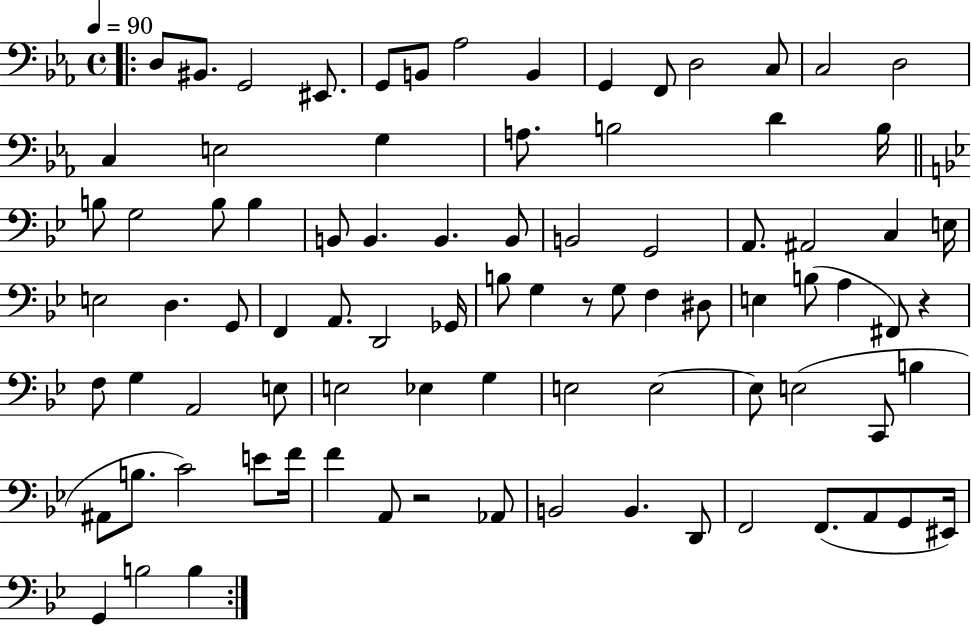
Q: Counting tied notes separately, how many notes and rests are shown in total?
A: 86